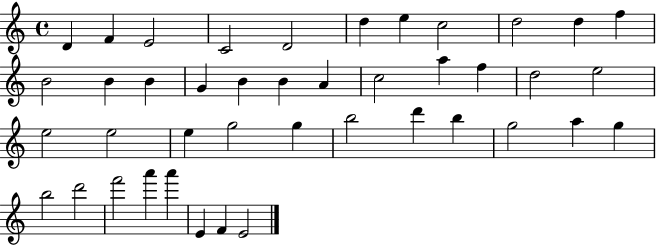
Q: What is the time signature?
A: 4/4